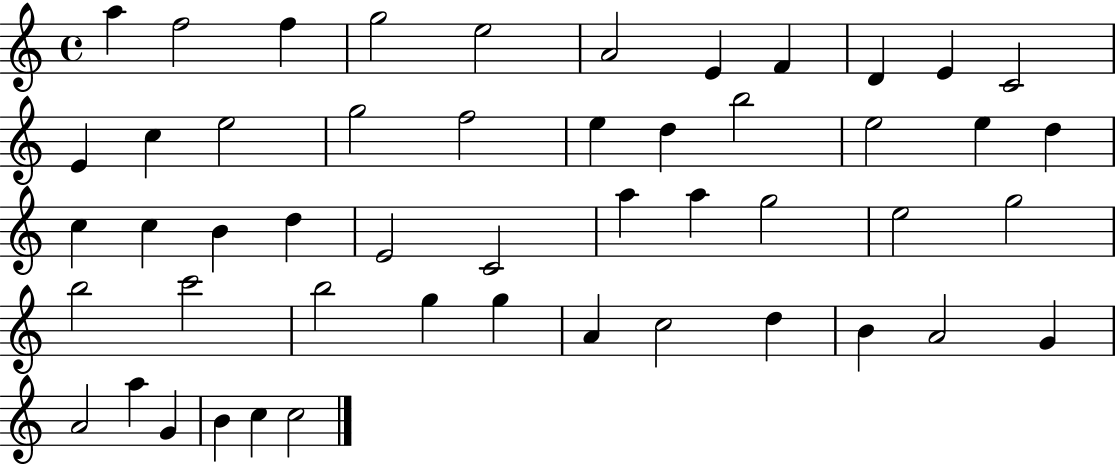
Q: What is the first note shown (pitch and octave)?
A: A5